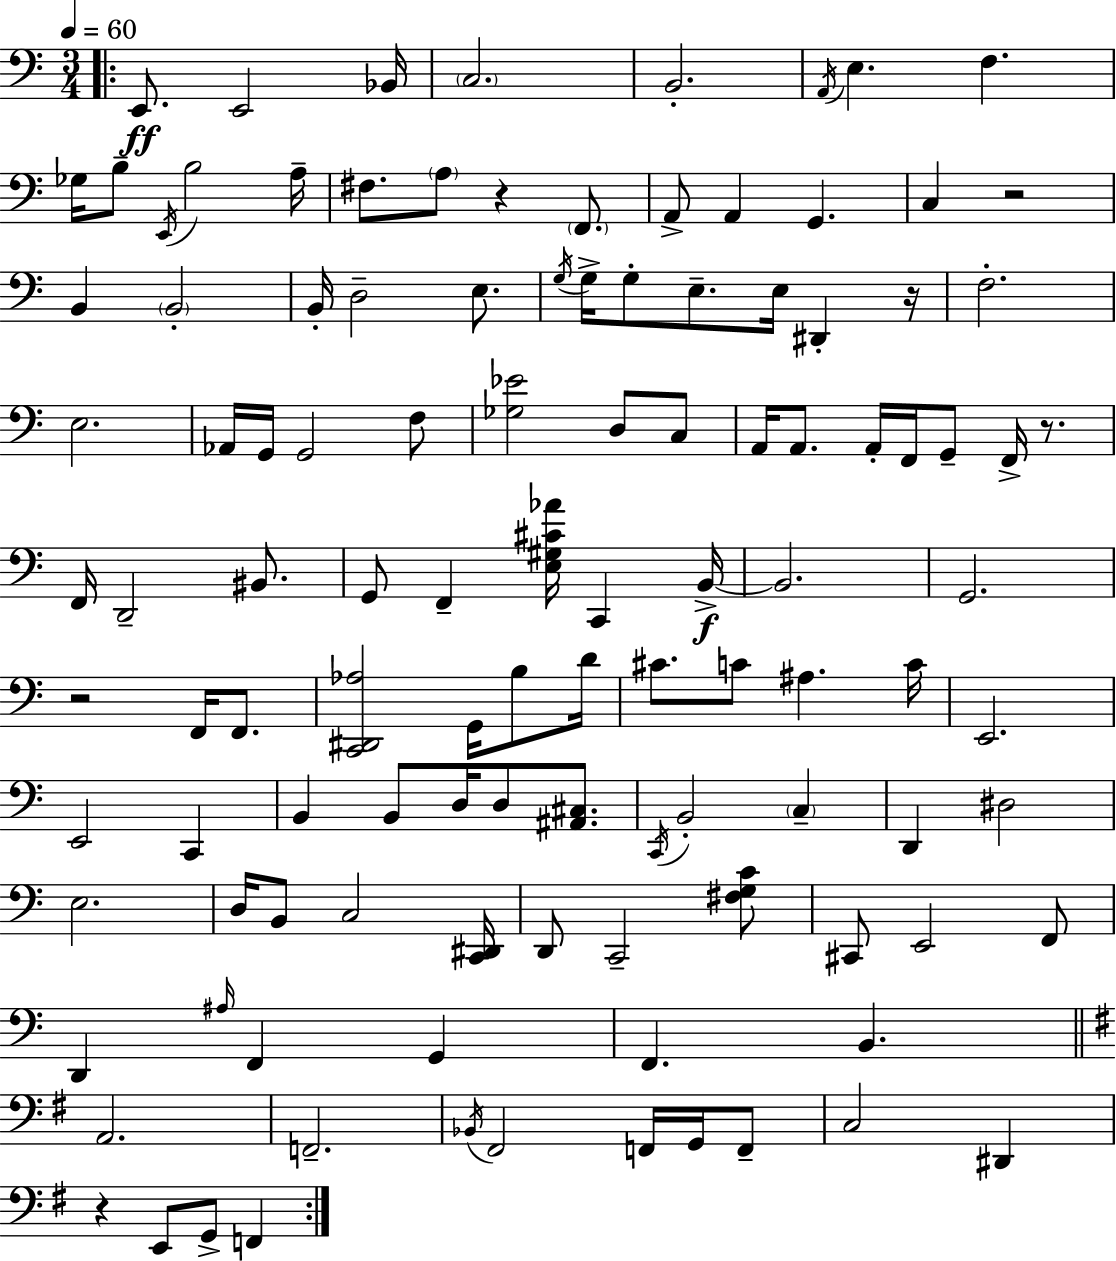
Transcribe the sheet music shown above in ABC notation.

X:1
T:
M:3/4
L:1/8
Q:1/4=60
K:C clef=bass
|: !ff!E,,3/2 E,,4 _B,,/2 | C,6 | .B,,6 | {/A,,/2} E,3 F,3 |
_G,/2 !tenuto!B, {/E,,/2} B,4 !tenuto!A,/2 | ^F,3/2 A, z2 =F,,3/2 | !accent!A,, A,,2 G,,3 | C,2 z4 |
B,,2 .B,,4 | .B,,/2 !tenuto!D,4 E,3/2 | {/G,/2} !accent!G,/2 .G, !tenuto!E,3/2 E,/2 .^D,,2 z/2 | .F,6 |
E,6 | _A,,/2 G,,/2 G,,4 F, | [_G,_E]4 D, C, | A,,/2 A,,3/2 .A,,/2 F,,/2 !tenuto!G,, !accent!F,,/2 z3/2 |
F,,/2 !tenuto!D,,4 ^B,,3/2 | G,, !tenuto!F,,2 [E,^G,^C_A]/2 =C,,2 !f!!accent!B,,/2- | B,,6 | G,,6 |
z4 F,,/2 F,,3/2 | [C,,^D,,_A,]4 G,,/2 B, =D/2 | ^C3/2 =C ^A,3 =C/2 | E,,6 |
E,,4 C,,2 | B,,2 B,, D,/2 D, [^A,,^C,]3/2 | {/C,,/2} .B,,4 !tenuto!C,2 | D,,2 ^D,4 |
E,6 | D,/2 B,, C,4 [C,,^D,,]/2 | D,, !tenuto!C,,4 [^F,G,C] | ^C,, E,,4 F,, |
D,,2 {^A,/2} F,,2 G,,2 | F,,3 B,,3 ||
K:Em clef=bass
A,,6 | !tenuto!=F,,6 | {/_B,,/2} F,,4 =F,,/2 G,,/2 !tenuto!=F,, | C,4 ^D,,2 |
z2 E,, !accent!G,, =F,,2 :|